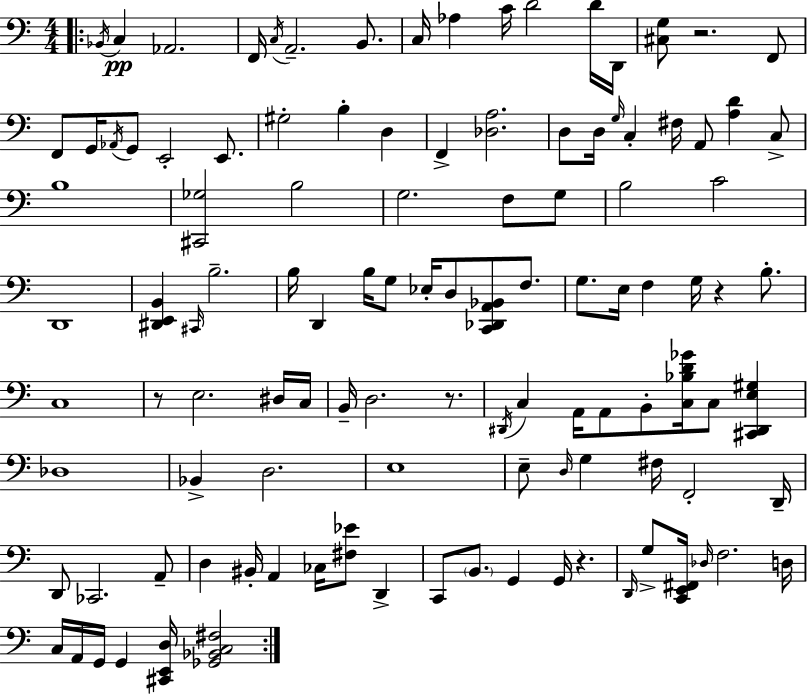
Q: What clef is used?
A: bass